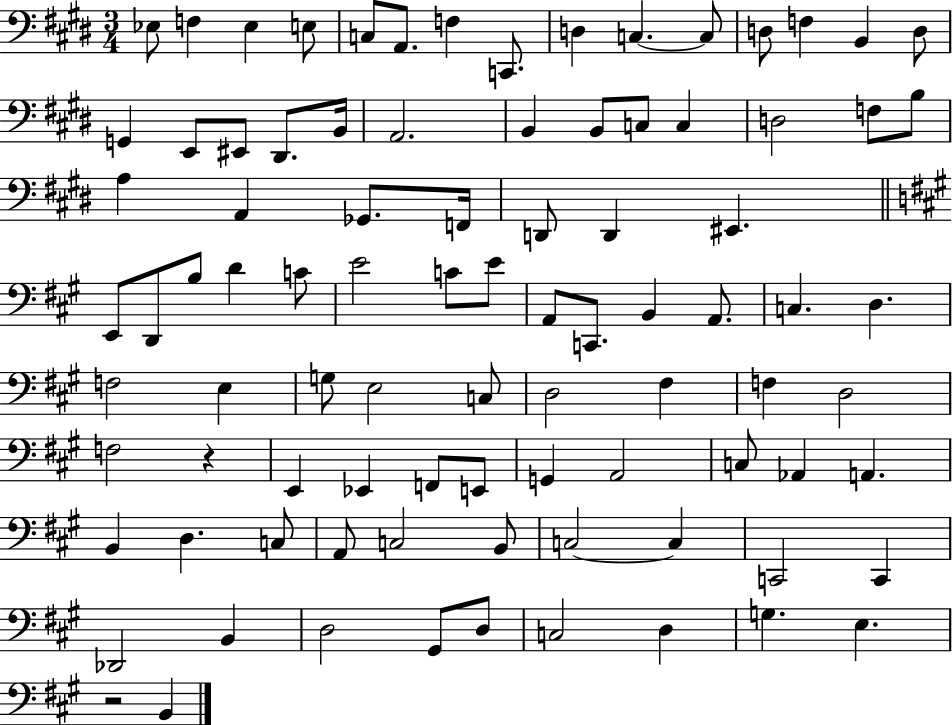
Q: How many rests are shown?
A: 2